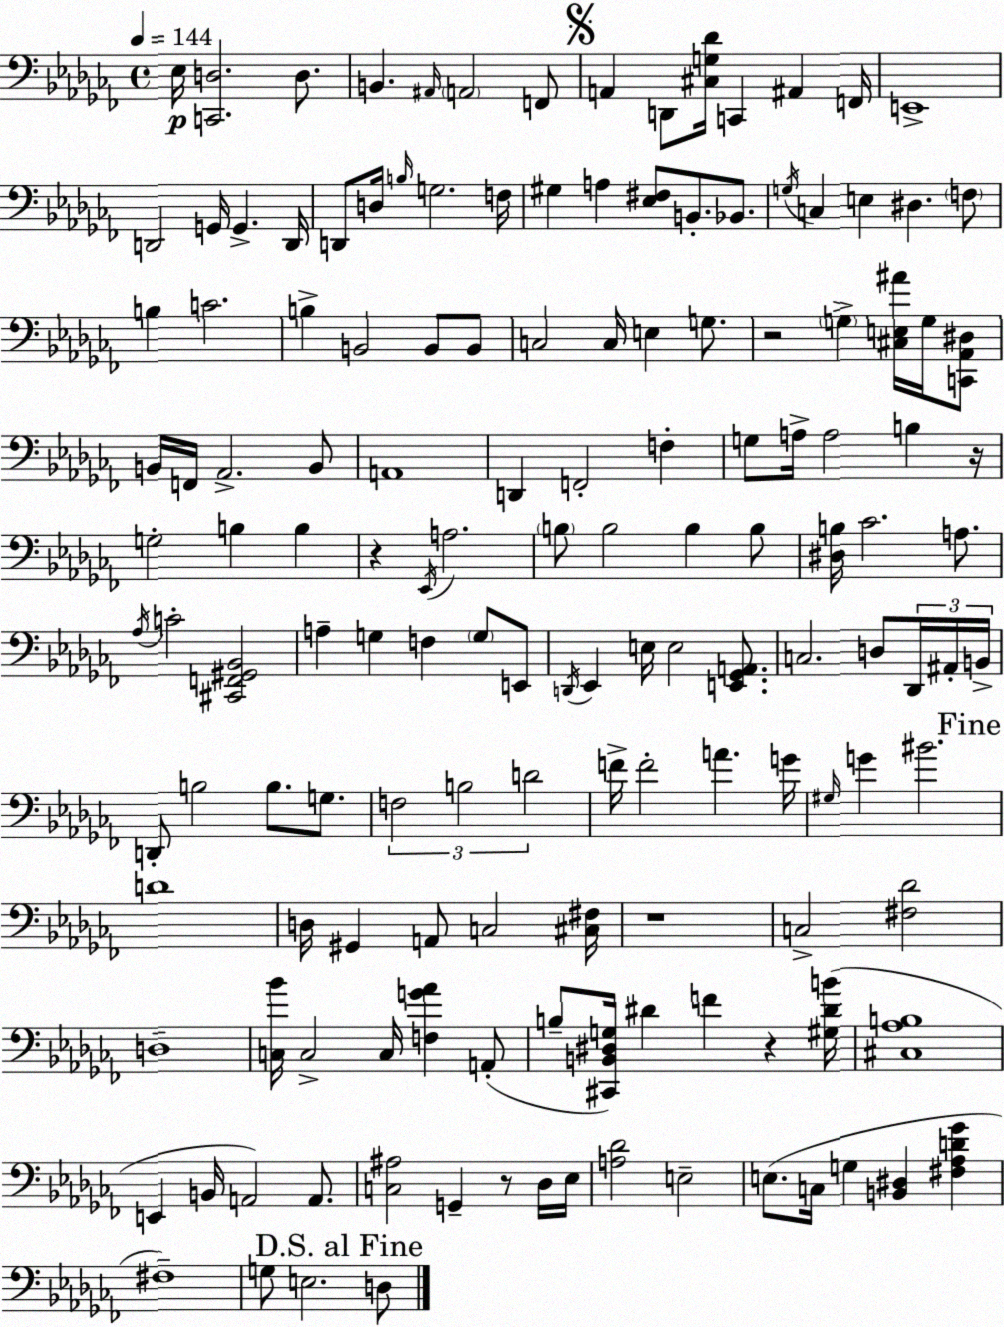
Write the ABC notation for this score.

X:1
T:
M:C
L:1/8
Q:1/4=144
K:Abm clef=bass
!p!E,/2 [=C,,=D,]6 =D,3/2 | =B,,3 {^A,,/2} =A,,4 =F,, !segno!| =A,,2 =D,, [^C,=G,_D]/2 =C,,2 ^A,,2 =F,,/2 | !accent!=E,,8 |
=D,,4 =G,,/2 !accent!=G,,3 =D,,/2 | =D,, =D,/2 {=B,/2} =G,6 =F,/2 | ^G,2 =A,2 [E,^F,] .=B,,3/2 _B,,3/2 | {/=G,/2} =C,2 =E,2 ^D,3 =F, |
=B,2 =C6 | !accent!=B,2 =B,,4 =B,, =B,, | =C,4 =C,/2 =E,2 =G,3/2 | z4 !accent!=G,2 [^C,=E,^A]/2 =G,/2 [=C,,_A,,^D,] |
=B,,/2 =F,,/2 !accent!A,,6 =B,, | =A,,8 | =D,,2 .=F,,4 .=F,2 | =G, !accent!=A,/2 =A,4 =B,2 z/2 |
.=G,4 =B,2 =B,2 | z2 {/E,,/2} =A,6 | =B, =B,4 =B,2 =B, | [^D,=B,]/2 C6 =A,3/2 |
{/A,/2} .=C4 [^C,,=F,,^G,,B,,]4 | !tenuto!=A,2 =G,2 =F,2 =G, =E,, | {/=D,,/2} E,,2 =E,/2 =E,4 [=E,,G,,=A,,]3/2 | =C,6 =D, (3_D,,/2 .^A,,/2 !accent!=B,,/2 |
.=D,, =B,4 =B,3/2 =G,3/2 | (3=F,4 =B,4 =D4 | !accent!=F/2 .=F4 =A3 =G/2 | {^G,/2} =G2 ^B6 "^Fine"|
=D8 | =D,/2 ^G,,2 =A,, =C,4 [^C,^F,]/2 | z8 | !accent!=C,4 [^F,D]4 |
!tenuto!=D,8 | [=C,B]/2 !accent!=C,4 =C,/2 [=F,=GA]2 (.=A,, | !tenuto!=B, [^C,,=B,,^D,=G,]/2) ^D2 =F2 z2 ([^G,^D=B]/2 | [^C,A,=B,]8 |
=E,,2 =B,,/2 =A,,4) =A,,3/2 | [=C,^A,]4 !tenuto!=G,,2 z D,/2 E,/2 | [=A,D]4 !tenuto!=E,4 | (=E,3/2 =C,/2 =G,2 [=B,,^D,]2 [^F,A,=D_G]2 |
!tenuto!^F,8) | =G, =E,6 =D, "^D.S. al Fine"|]